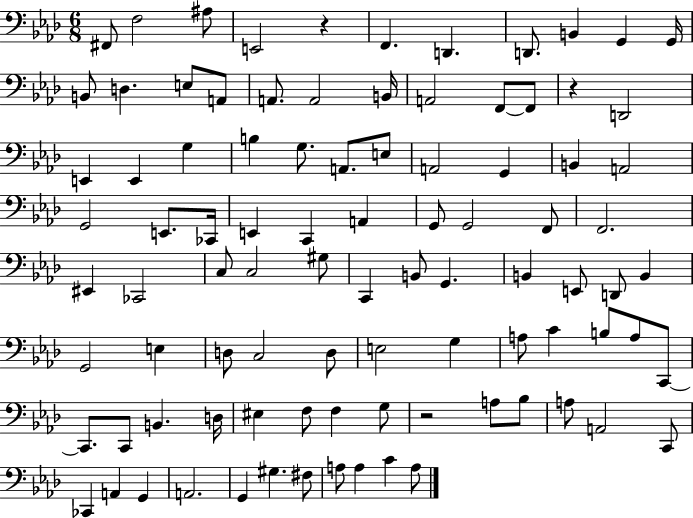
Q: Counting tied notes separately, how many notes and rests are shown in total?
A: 93